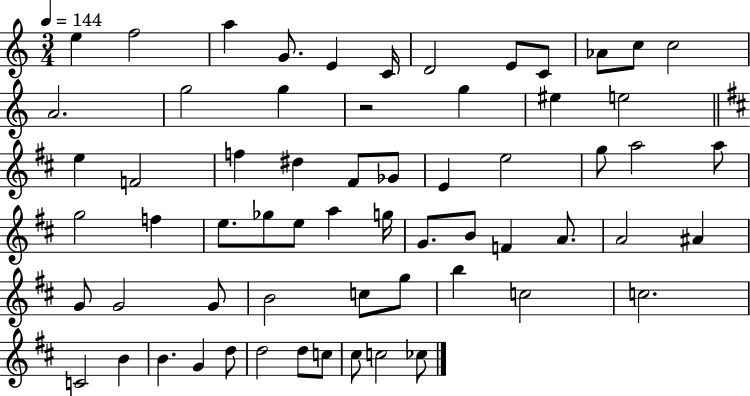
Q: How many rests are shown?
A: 1